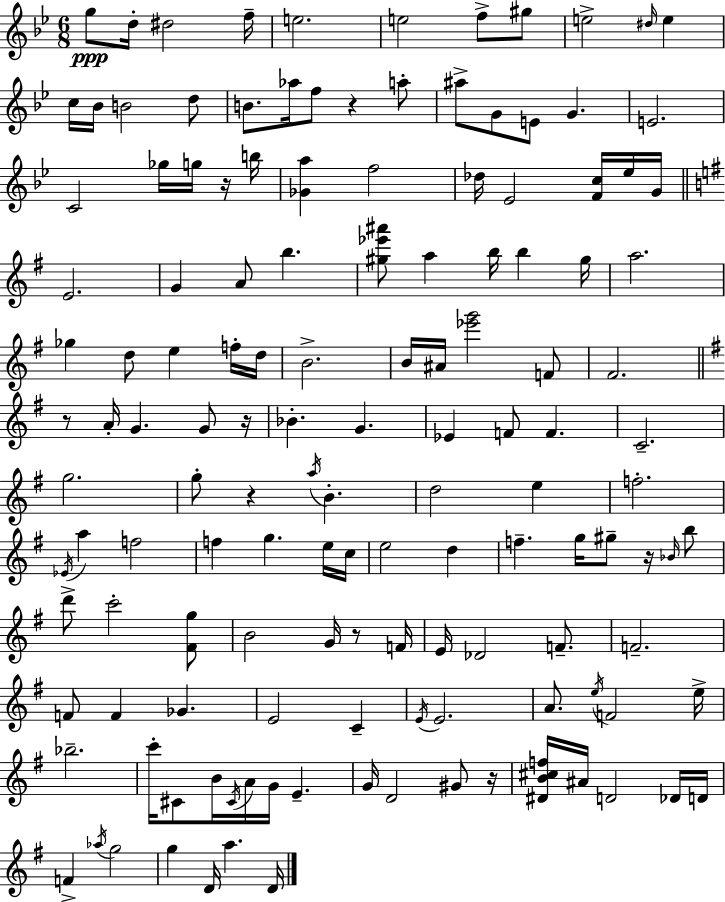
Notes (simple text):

G5/e D5/s D#5/h F5/s E5/h. E5/h F5/e G#5/e E5/h {D#5/s} E5/q C5/s Bb4/s B4/h D5/e B4/e. Ab5/s F5/e R/q A5/e A#5/e G4/e E4/e G4/q. E4/h. C4/h Gb5/s G5/s R/s B5/s [Gb4,A5]/q F5/h Db5/s Eb4/h [F4,C5]/s Eb5/s G4/s E4/h. G4/q A4/e B5/q. [G#5,Eb6,A#6]/e A5/q B5/s B5/q G#5/s A5/h. Gb5/q D5/e E5/q F5/s D5/s B4/h. B4/s A#4/s [Eb6,G6]/h F4/e F#4/h. R/e A4/s G4/q. G4/e R/s Bb4/q. G4/q. Eb4/q F4/e F4/q. C4/h. G5/h. G5/e R/q {A5/s} B4/q. D5/h E5/q F5/h. {Eb4/s} A5/q F5/h F5/q G5/q. E5/s C5/s E5/h D5/q F5/q. G5/s G#5/e R/s {Bb4/s} B5/e D6/e C6/h [F#4,G5]/e B4/h G4/s R/e F4/s E4/s Db4/h F4/e. F4/h. F4/e F4/q Gb4/q. E4/h C4/q {E4/s} E4/h. A4/e. {E5/s} F4/h E5/s Bb5/h. C6/s C#4/e B4/s {C#4/s} A4/s G4/s E4/q. G4/s D4/h G#4/e R/s [D#4,B4,C#5,F5]/s A#4/s D4/h Db4/s D4/s F4/q {Ab5/s} G5/h G5/q D4/s A5/q. D4/s